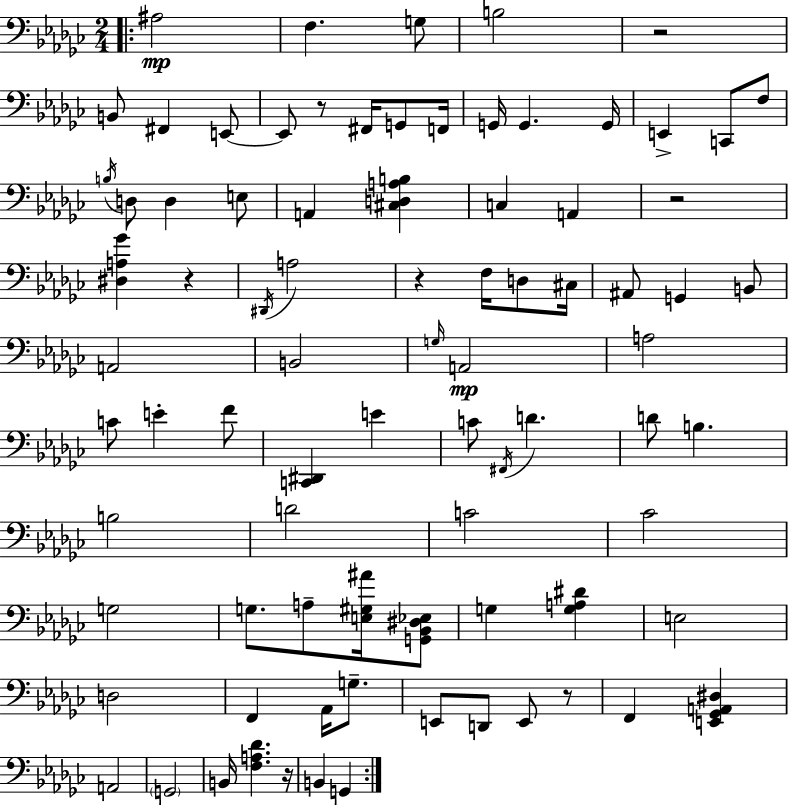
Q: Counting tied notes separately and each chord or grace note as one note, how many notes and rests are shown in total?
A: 83